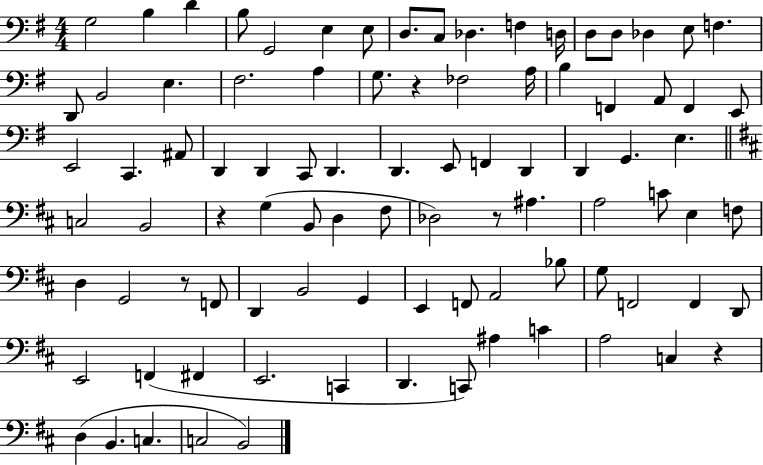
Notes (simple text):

G3/h B3/q D4/q B3/e G2/h E3/q E3/e D3/e. C3/e Db3/q. F3/q D3/s D3/e D3/e Db3/q E3/e F3/q. D2/e B2/h E3/q. F#3/h. A3/q G3/e. R/q Fb3/h A3/s B3/q F2/q A2/e F2/q E2/e E2/h C2/q. A#2/e D2/q D2/q C2/e D2/q. D2/q. E2/e F2/q D2/q D2/q G2/q. E3/q. C3/h B2/h R/q G3/q B2/e D3/q F#3/e Db3/h R/e A#3/q. A3/h C4/e E3/q F3/e D3/q G2/h R/e F2/e D2/q B2/h G2/q E2/q F2/e A2/h Bb3/e G3/e F2/h F2/q D2/e E2/h F2/q F#2/q E2/h. C2/q D2/q. C2/e A#3/q C4/q A3/h C3/q R/q D3/q B2/q. C3/q. C3/h B2/h